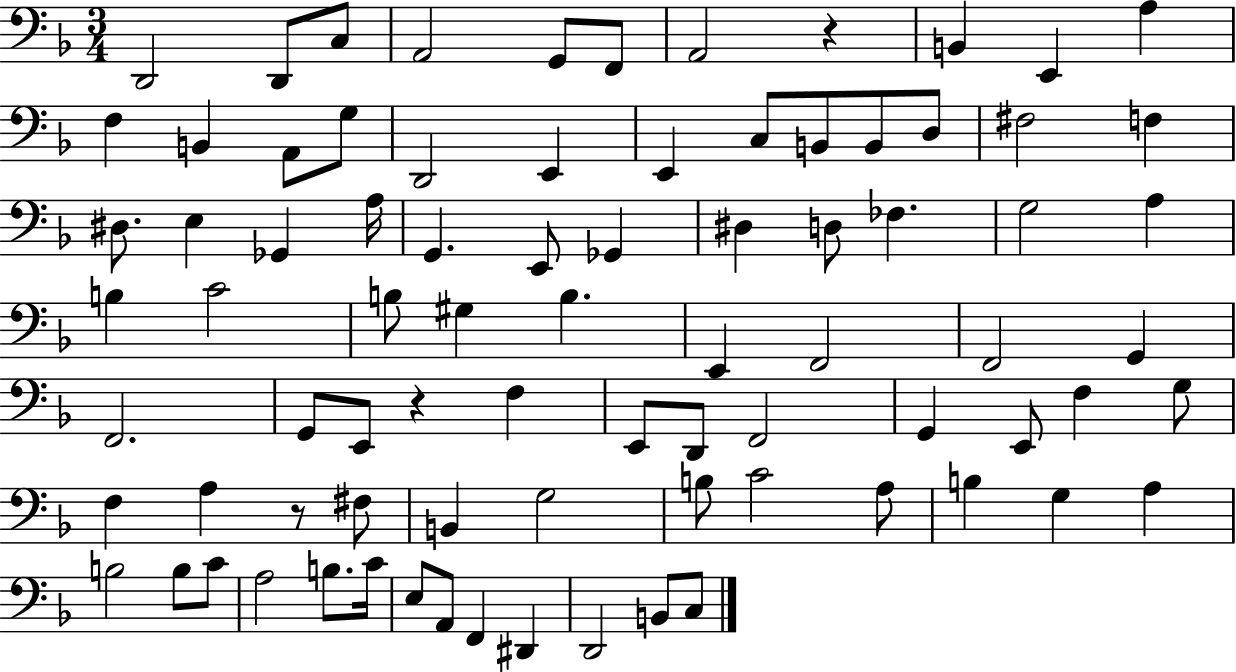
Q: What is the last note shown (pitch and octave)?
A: C3